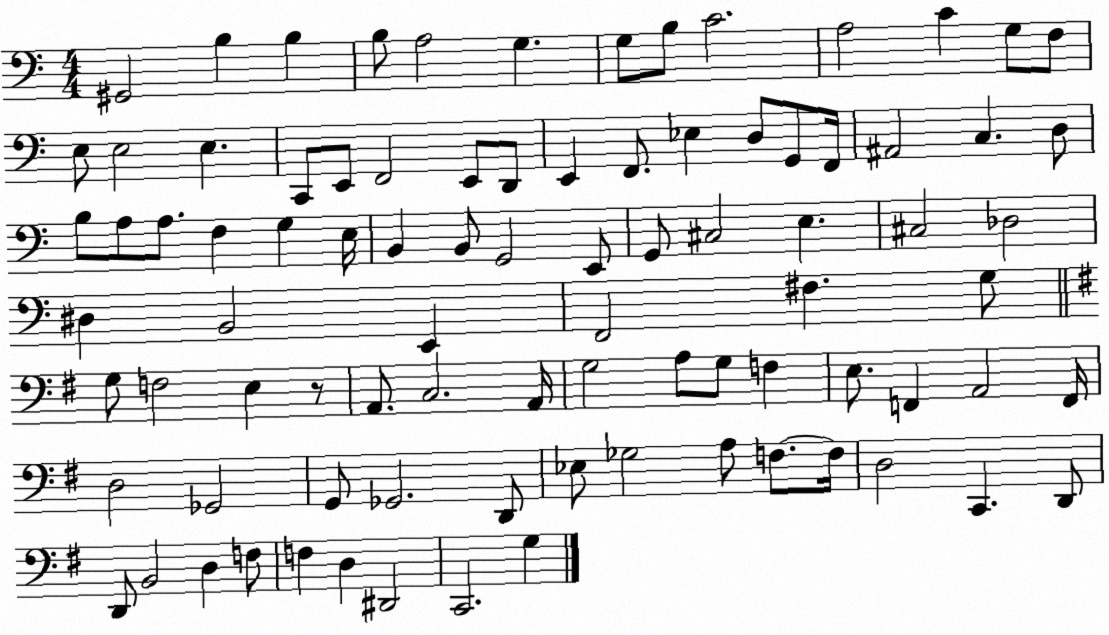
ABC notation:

X:1
T:
M:4/4
L:1/8
K:C clef=bass
^G,,4 B,2 B,2 | B, A,4 G,3 | G, B, C6 | A,4 C2 G, F, |
E, E,4 E,3 | C,, E,, F,,4 E,, D,, | E,,2 F,,3/2 _E,2 D, G,, F,,/2 | ^A,,4 C,3 D, |
B, A, A,3/2 F,2 G,2 E,/2 | B,,2 B,, G,,4 E,, | G,, ^C,4 E,3 | ^C,4 _D,4 |
^D,2 B,,4 E,,2 | F,,4 ^F,3 G, ||
K:G clef=bass
G, =F,4 E,2 z | A,,3/2 C,6 A,,/2 | G,4 A, G, =F,2 | E,3/2 =F,,2 A,,4 =F,,/2 |
D,4 _G,,4 | G,, _G,,6 D,, | _E, _G,4 A, =F,3/2- =F,/2 | D,4 C,,3 D,, |
D,, B,,4 D,2 =F, | =F,2 D,2 ^D,,4 | C,,6 G,2 |]